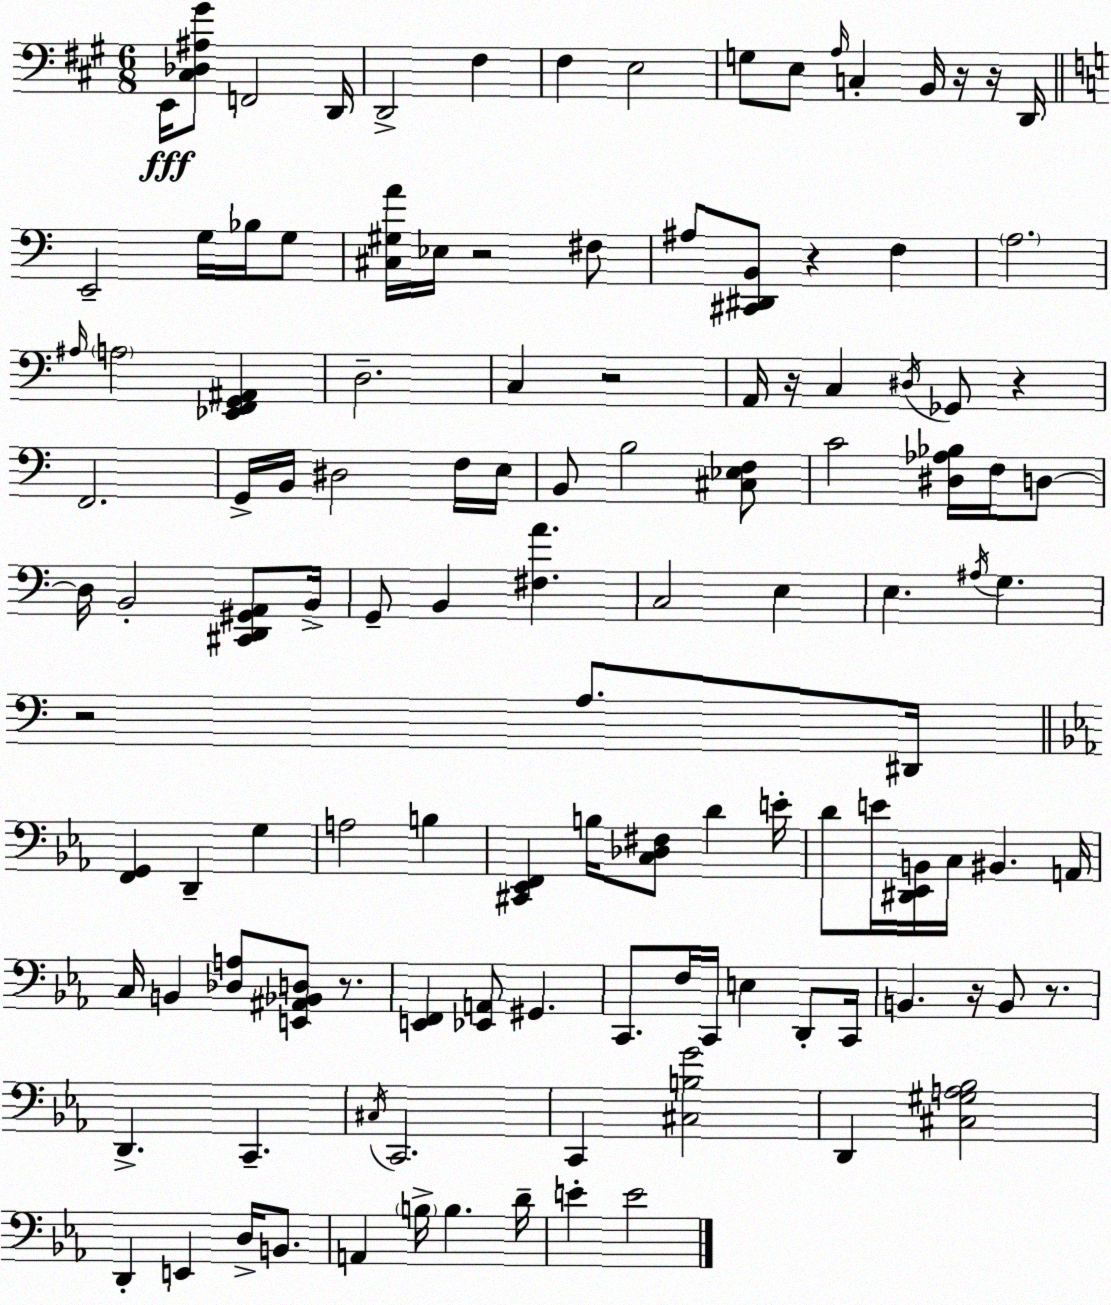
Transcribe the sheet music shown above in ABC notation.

X:1
T:
M:6/8
L:1/8
K:A clef=bass
!fff!E,,/2 [C,_D,^A,G] =F,,4 =D,,/2 | !accent!D,,4 F,2 | F,2 E,4 | =G, E, {A,/2} .=C,2 B,,/2 z/2 z/2 D,,/2 ||
K:C clef=bass
!tenuto!E,,4 G,/2 _B,/2 G, | [^C,^G,A]/2 _E,/2 z4 ^F, | ^A, [^C,,^D,,B,,] z2 F,2 | A,6 |
{^A,/2} =A,4 [_E,,F,,G,,^A,,]2 | !tenuto!D,6 | C,2 z4 | A,,/2 z/2 C,2 {/^D,/2} _G,, z2 |
F,,6 | !accent!G,,/2 B,,/2 ^D,4 F,/2 E,/2 | B,, B,4 [^C,_E,F,] | C4 [^D,_A,_B,]/2 F,/2 =D,- |
D,/2 .B,,4 [^C,,D,,^G,,A,,] !accent!B,,/2 | !tenuto!G,, B,,2 [^F,A]3 | C,4 E,2 | E,3 {/^A,/2} G,3 |
z4 A,3/2 ^D,,/2 ||
K:Cm clef=bass
[F,,G,,]2 !tenuto!D,,2 G,2 | =A,4 =B,2 | [^C,,E,,F,,]2 =B,/2 [=C,_D,^F,] =D2 .=E/2 | D =E/2 [^D,,_E,,=B,,]/2 C,/2 ^B,,3 =A,,/2 |
C,/2 =B,,2 [_D,=A,] [=E,,^A,,_B,,=D,] z3/2 | [=E,,F,,]2 [_E,,=A,,] ^G,,3 | C,,3/2 F,/2 C,,/2 =E,2 .D,, C,,/2 | =B,,3 z/2 =B,, z3/2 |
!accent!D,,3 !tenuto!C,,3 | {/^C,/2} =C,,6 | C,,2 [^C,=B,G]4 | D,,2 [^C,^G,=A,B,]4 |
.D,,2 =E,,2 !accent!D,/2 =B,,3/2 | =A,,2 !accent!=B,/2 =B,3 !tenuto!D/2 | .=E2 =E4 |]